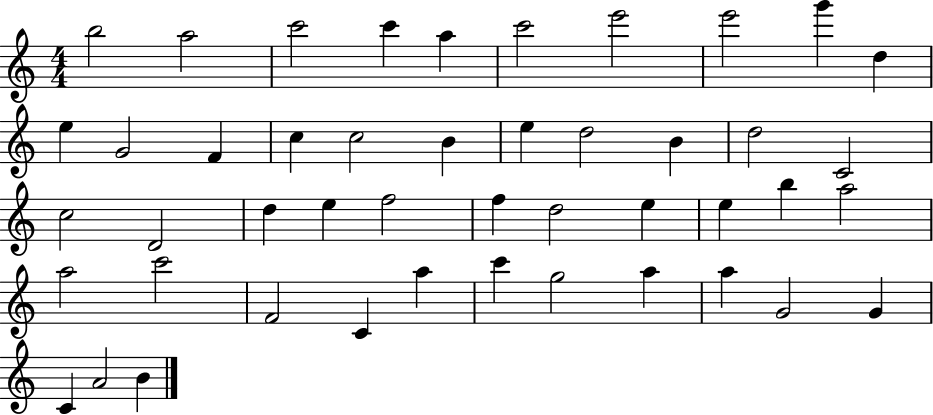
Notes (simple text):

B5/h A5/h C6/h C6/q A5/q C6/h E6/h E6/h G6/q D5/q E5/q G4/h F4/q C5/q C5/h B4/q E5/q D5/h B4/q D5/h C4/h C5/h D4/h D5/q E5/q F5/h F5/q D5/h E5/q E5/q B5/q A5/h A5/h C6/h F4/h C4/q A5/q C6/q G5/h A5/q A5/q G4/h G4/q C4/q A4/h B4/q